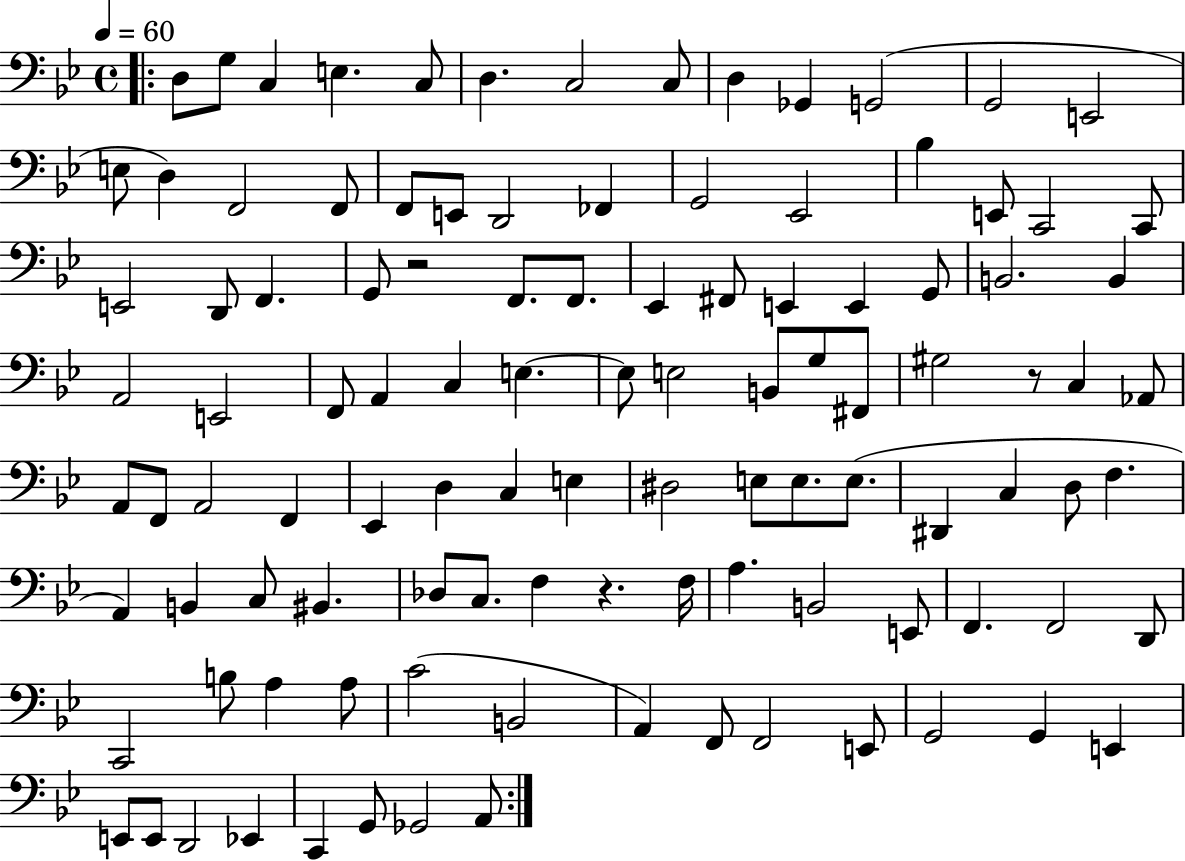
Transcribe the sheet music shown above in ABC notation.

X:1
T:
M:C
L:1/8
Q:1/4=60
K:Bb clef=bass
|: D, G, C,2 =E,3 C, | D,3 C,4 C, | D,2 _G,,2 (=G,,4 | G,,4 =E,,4 |
=E, D,2) F,,4 F,, | F,, =E,, D,,4 _F,,2 | G,,4 E,,4 | B,2 =E,, C,,4 C,, |
=E,,4 D,, F,,3 | G,, z4 F,,3/2 F,,3/2 | E,,2 ^F,, =E,,2 =E,,2 G,, | =B,,6 =B,,2 |
A,,4 =E,,4 | F,, A,,2 C,2 =E,3- | =E, =E,4 =B,, G, ^F,, | ^G,4 z C,2 _A,, |
A,, F,, A,,4 F,,2 | E,,2 D,2 C,2 =E,2 | ^D,4 =E, =E,3/2 (=E,3/2 | ^D,,2 C,2 =D, F,3 |
A,,2) =B,,2 C, ^B,,3 | _D, C,3/2 F,2 z3 F,/2 | A,3 =B,,4 =E,, | F,,3 F,,4 D,, |
C,,4 =B, A,2 A, | (C4 =B,,4 | A,,2) F,, F,,4 =E,, | G,,4 G,,2 =E,,2 |
=E,, =E,, D,,4 _E,,2 | C,,2 G,, _G,,4 A,, :|